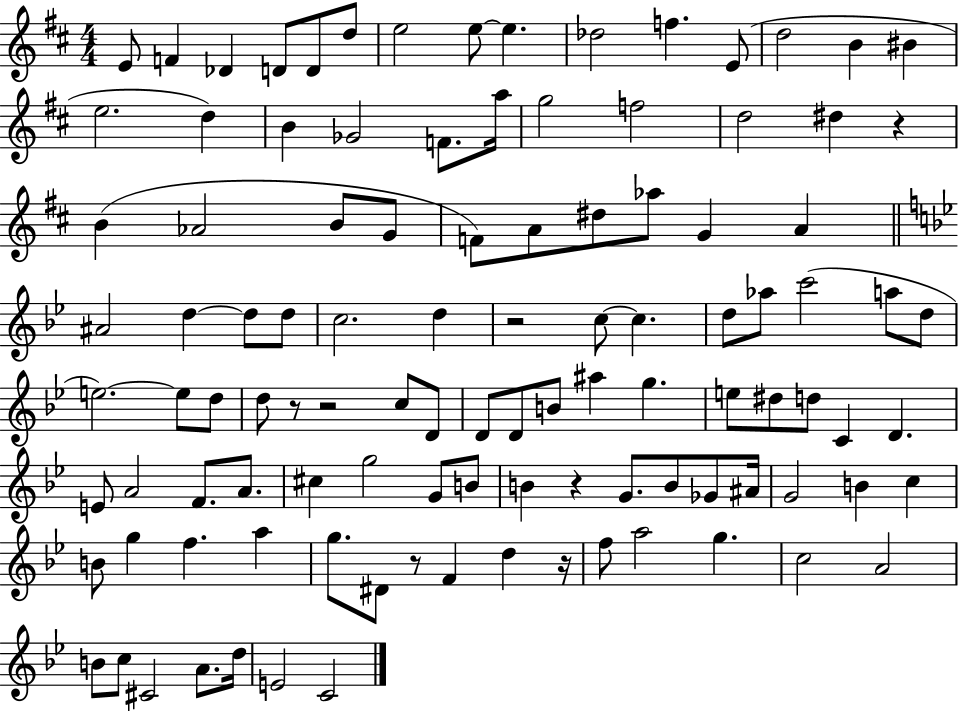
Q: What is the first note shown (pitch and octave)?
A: E4